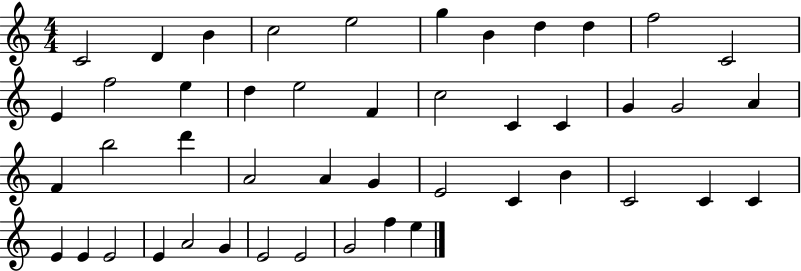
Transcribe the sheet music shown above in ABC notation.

X:1
T:
M:4/4
L:1/8
K:C
C4 D2 B2 | c4 e4 | g2 B2 d2 d2 | f4 C4 |
E2 f4 e2 | d2 e4 F2 | c4 C2 C2 | G2 G4 A2 |
F2 b4 d'2 | A4 A2 G2 | E4 C2 B2 | C4 C2 C2 |
E2 E2 E4 | E2 A4 G2 | E4 E4 | G4 f2 e2 |]